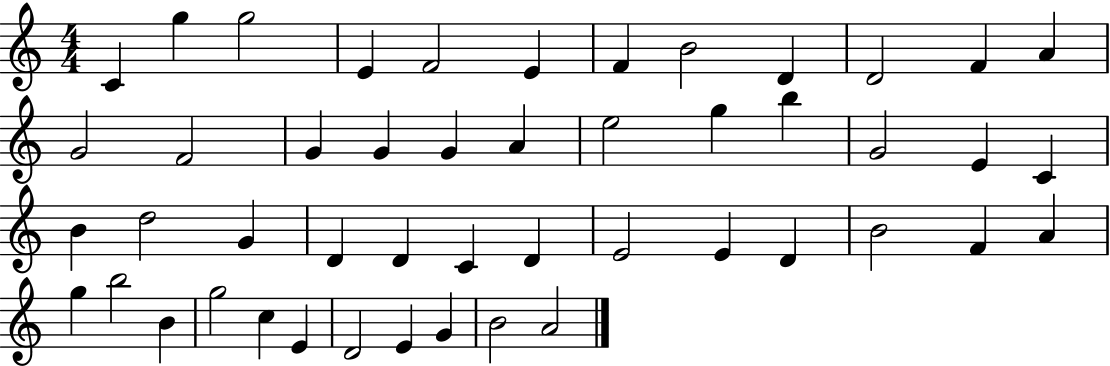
C4/q G5/q G5/h E4/q F4/h E4/q F4/q B4/h D4/q D4/h F4/q A4/q G4/h F4/h G4/q G4/q G4/q A4/q E5/h G5/q B5/q G4/h E4/q C4/q B4/q D5/h G4/q D4/q D4/q C4/q D4/q E4/h E4/q D4/q B4/h F4/q A4/q G5/q B5/h B4/q G5/h C5/q E4/q D4/h E4/q G4/q B4/h A4/h